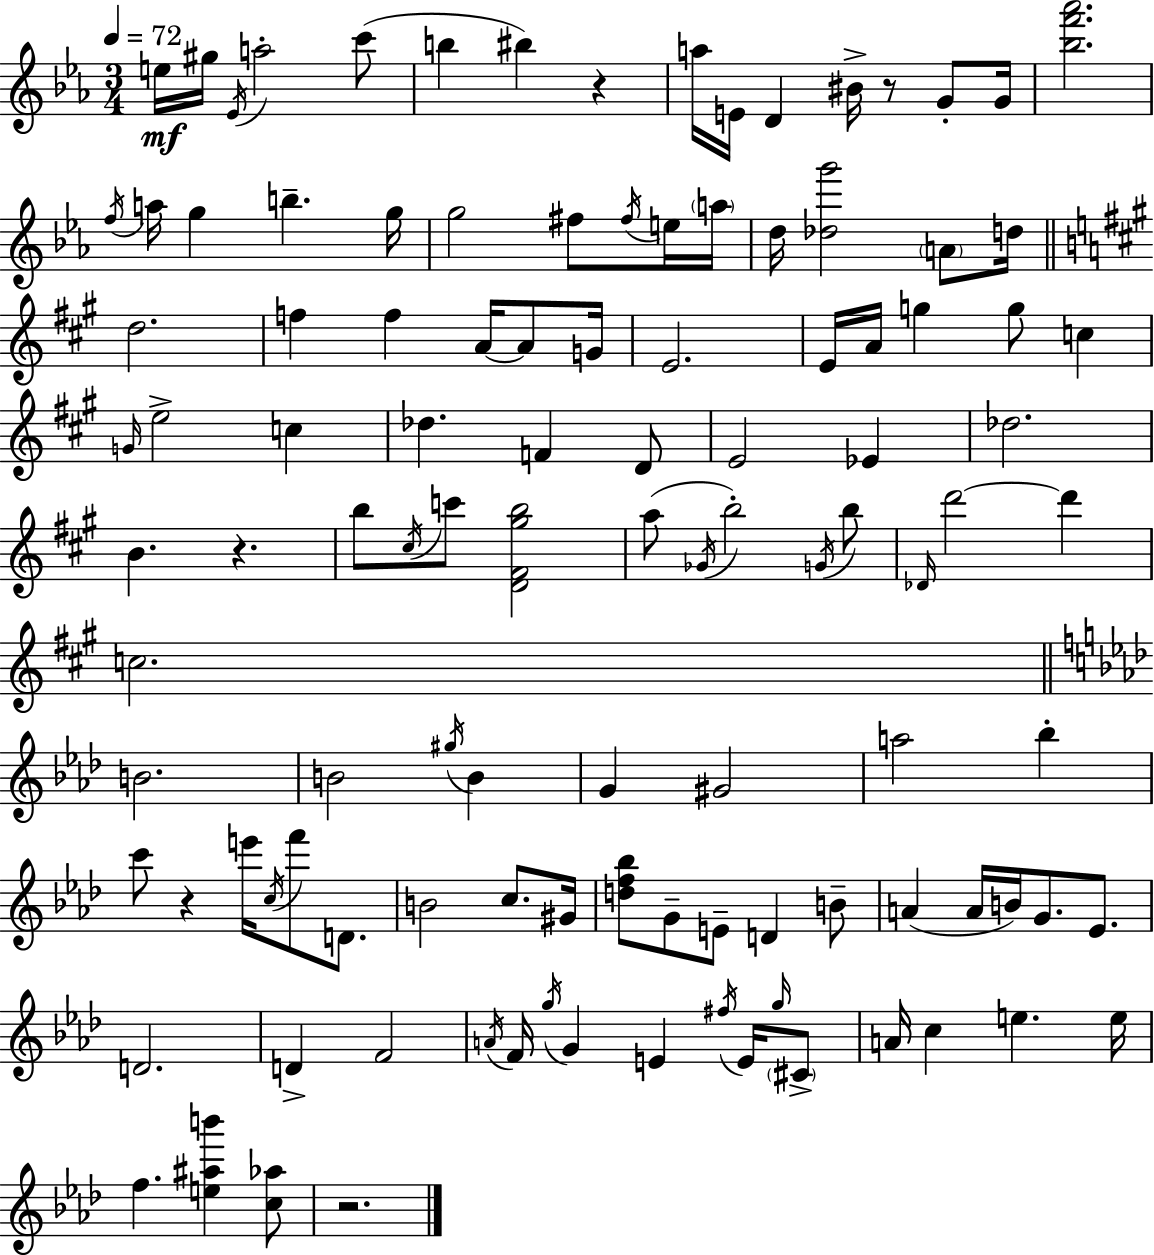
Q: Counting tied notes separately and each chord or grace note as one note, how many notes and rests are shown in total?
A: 113